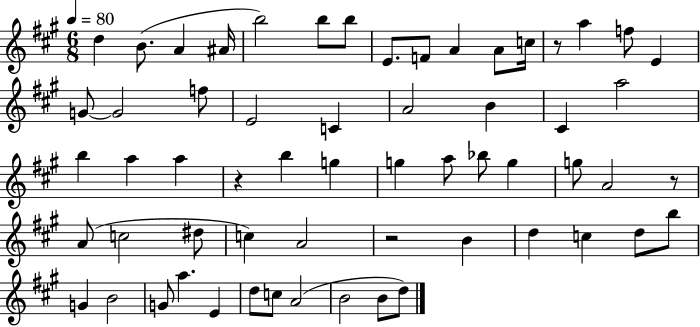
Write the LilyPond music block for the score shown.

{
  \clef treble
  \numericTimeSignature
  \time 6/8
  \key a \major
  \tempo 4 = 80
  d''4 b'8.( a'4 ais'16 | b''2) b''8 b''8 | e'8. f'8 a'4 a'8 c''16 | r8 a''4 f''8 e'4 | \break g'8~ g'2 f''8 | e'2 c'4 | a'2 b'4 | cis'4 a''2 | \break b''4 a''4 a''4 | r4 b''4 g''4 | g''4 a''8 bes''8 g''4 | g''8 a'2 r8 | \break a'8( c''2 dis''8 | c''4) a'2 | r2 b'4 | d''4 c''4 d''8 b''8 | \break g'4 b'2 | g'8 a''4. e'4 | d''8 c''8 a'2( | b'2 b'8 d''8) | \break \bar "|."
}